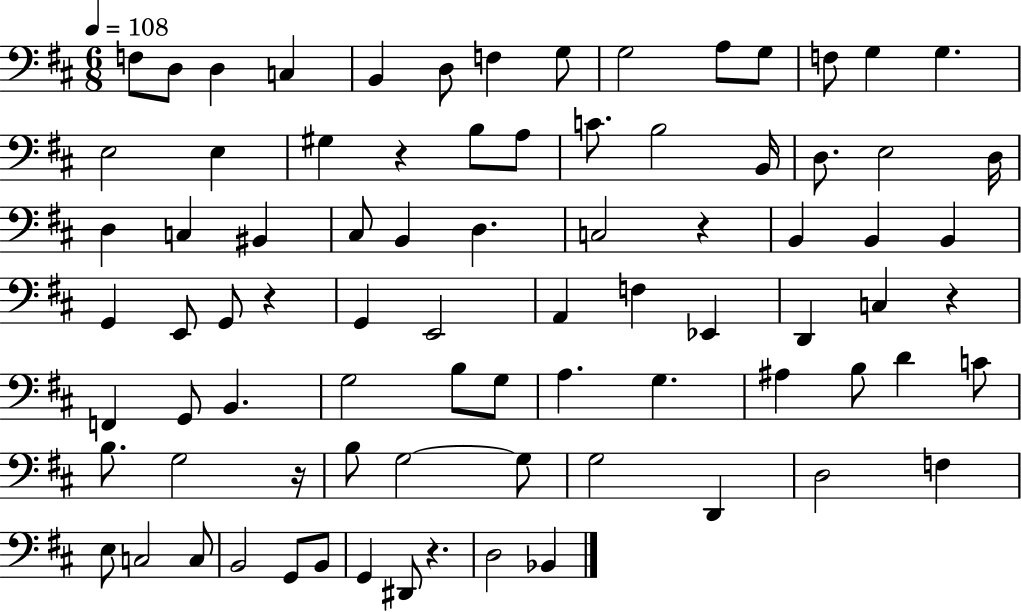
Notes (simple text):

F3/e D3/e D3/q C3/q B2/q D3/e F3/q G3/e G3/h A3/e G3/e F3/e G3/q G3/q. E3/h E3/q G#3/q R/q B3/e A3/e C4/e. B3/h B2/s D3/e. E3/h D3/s D3/q C3/q B#2/q C#3/e B2/q D3/q. C3/h R/q B2/q B2/q B2/q G2/q E2/e G2/e R/q G2/q E2/h A2/q F3/q Eb2/q D2/q C3/q R/q F2/q G2/e B2/q. G3/h B3/e G3/e A3/q. G3/q. A#3/q B3/e D4/q C4/e B3/e. G3/h R/s B3/e G3/h G3/e G3/h D2/q D3/h F3/q E3/e C3/h C3/e B2/h G2/e B2/e G2/q D#2/e R/q. D3/h Bb2/q